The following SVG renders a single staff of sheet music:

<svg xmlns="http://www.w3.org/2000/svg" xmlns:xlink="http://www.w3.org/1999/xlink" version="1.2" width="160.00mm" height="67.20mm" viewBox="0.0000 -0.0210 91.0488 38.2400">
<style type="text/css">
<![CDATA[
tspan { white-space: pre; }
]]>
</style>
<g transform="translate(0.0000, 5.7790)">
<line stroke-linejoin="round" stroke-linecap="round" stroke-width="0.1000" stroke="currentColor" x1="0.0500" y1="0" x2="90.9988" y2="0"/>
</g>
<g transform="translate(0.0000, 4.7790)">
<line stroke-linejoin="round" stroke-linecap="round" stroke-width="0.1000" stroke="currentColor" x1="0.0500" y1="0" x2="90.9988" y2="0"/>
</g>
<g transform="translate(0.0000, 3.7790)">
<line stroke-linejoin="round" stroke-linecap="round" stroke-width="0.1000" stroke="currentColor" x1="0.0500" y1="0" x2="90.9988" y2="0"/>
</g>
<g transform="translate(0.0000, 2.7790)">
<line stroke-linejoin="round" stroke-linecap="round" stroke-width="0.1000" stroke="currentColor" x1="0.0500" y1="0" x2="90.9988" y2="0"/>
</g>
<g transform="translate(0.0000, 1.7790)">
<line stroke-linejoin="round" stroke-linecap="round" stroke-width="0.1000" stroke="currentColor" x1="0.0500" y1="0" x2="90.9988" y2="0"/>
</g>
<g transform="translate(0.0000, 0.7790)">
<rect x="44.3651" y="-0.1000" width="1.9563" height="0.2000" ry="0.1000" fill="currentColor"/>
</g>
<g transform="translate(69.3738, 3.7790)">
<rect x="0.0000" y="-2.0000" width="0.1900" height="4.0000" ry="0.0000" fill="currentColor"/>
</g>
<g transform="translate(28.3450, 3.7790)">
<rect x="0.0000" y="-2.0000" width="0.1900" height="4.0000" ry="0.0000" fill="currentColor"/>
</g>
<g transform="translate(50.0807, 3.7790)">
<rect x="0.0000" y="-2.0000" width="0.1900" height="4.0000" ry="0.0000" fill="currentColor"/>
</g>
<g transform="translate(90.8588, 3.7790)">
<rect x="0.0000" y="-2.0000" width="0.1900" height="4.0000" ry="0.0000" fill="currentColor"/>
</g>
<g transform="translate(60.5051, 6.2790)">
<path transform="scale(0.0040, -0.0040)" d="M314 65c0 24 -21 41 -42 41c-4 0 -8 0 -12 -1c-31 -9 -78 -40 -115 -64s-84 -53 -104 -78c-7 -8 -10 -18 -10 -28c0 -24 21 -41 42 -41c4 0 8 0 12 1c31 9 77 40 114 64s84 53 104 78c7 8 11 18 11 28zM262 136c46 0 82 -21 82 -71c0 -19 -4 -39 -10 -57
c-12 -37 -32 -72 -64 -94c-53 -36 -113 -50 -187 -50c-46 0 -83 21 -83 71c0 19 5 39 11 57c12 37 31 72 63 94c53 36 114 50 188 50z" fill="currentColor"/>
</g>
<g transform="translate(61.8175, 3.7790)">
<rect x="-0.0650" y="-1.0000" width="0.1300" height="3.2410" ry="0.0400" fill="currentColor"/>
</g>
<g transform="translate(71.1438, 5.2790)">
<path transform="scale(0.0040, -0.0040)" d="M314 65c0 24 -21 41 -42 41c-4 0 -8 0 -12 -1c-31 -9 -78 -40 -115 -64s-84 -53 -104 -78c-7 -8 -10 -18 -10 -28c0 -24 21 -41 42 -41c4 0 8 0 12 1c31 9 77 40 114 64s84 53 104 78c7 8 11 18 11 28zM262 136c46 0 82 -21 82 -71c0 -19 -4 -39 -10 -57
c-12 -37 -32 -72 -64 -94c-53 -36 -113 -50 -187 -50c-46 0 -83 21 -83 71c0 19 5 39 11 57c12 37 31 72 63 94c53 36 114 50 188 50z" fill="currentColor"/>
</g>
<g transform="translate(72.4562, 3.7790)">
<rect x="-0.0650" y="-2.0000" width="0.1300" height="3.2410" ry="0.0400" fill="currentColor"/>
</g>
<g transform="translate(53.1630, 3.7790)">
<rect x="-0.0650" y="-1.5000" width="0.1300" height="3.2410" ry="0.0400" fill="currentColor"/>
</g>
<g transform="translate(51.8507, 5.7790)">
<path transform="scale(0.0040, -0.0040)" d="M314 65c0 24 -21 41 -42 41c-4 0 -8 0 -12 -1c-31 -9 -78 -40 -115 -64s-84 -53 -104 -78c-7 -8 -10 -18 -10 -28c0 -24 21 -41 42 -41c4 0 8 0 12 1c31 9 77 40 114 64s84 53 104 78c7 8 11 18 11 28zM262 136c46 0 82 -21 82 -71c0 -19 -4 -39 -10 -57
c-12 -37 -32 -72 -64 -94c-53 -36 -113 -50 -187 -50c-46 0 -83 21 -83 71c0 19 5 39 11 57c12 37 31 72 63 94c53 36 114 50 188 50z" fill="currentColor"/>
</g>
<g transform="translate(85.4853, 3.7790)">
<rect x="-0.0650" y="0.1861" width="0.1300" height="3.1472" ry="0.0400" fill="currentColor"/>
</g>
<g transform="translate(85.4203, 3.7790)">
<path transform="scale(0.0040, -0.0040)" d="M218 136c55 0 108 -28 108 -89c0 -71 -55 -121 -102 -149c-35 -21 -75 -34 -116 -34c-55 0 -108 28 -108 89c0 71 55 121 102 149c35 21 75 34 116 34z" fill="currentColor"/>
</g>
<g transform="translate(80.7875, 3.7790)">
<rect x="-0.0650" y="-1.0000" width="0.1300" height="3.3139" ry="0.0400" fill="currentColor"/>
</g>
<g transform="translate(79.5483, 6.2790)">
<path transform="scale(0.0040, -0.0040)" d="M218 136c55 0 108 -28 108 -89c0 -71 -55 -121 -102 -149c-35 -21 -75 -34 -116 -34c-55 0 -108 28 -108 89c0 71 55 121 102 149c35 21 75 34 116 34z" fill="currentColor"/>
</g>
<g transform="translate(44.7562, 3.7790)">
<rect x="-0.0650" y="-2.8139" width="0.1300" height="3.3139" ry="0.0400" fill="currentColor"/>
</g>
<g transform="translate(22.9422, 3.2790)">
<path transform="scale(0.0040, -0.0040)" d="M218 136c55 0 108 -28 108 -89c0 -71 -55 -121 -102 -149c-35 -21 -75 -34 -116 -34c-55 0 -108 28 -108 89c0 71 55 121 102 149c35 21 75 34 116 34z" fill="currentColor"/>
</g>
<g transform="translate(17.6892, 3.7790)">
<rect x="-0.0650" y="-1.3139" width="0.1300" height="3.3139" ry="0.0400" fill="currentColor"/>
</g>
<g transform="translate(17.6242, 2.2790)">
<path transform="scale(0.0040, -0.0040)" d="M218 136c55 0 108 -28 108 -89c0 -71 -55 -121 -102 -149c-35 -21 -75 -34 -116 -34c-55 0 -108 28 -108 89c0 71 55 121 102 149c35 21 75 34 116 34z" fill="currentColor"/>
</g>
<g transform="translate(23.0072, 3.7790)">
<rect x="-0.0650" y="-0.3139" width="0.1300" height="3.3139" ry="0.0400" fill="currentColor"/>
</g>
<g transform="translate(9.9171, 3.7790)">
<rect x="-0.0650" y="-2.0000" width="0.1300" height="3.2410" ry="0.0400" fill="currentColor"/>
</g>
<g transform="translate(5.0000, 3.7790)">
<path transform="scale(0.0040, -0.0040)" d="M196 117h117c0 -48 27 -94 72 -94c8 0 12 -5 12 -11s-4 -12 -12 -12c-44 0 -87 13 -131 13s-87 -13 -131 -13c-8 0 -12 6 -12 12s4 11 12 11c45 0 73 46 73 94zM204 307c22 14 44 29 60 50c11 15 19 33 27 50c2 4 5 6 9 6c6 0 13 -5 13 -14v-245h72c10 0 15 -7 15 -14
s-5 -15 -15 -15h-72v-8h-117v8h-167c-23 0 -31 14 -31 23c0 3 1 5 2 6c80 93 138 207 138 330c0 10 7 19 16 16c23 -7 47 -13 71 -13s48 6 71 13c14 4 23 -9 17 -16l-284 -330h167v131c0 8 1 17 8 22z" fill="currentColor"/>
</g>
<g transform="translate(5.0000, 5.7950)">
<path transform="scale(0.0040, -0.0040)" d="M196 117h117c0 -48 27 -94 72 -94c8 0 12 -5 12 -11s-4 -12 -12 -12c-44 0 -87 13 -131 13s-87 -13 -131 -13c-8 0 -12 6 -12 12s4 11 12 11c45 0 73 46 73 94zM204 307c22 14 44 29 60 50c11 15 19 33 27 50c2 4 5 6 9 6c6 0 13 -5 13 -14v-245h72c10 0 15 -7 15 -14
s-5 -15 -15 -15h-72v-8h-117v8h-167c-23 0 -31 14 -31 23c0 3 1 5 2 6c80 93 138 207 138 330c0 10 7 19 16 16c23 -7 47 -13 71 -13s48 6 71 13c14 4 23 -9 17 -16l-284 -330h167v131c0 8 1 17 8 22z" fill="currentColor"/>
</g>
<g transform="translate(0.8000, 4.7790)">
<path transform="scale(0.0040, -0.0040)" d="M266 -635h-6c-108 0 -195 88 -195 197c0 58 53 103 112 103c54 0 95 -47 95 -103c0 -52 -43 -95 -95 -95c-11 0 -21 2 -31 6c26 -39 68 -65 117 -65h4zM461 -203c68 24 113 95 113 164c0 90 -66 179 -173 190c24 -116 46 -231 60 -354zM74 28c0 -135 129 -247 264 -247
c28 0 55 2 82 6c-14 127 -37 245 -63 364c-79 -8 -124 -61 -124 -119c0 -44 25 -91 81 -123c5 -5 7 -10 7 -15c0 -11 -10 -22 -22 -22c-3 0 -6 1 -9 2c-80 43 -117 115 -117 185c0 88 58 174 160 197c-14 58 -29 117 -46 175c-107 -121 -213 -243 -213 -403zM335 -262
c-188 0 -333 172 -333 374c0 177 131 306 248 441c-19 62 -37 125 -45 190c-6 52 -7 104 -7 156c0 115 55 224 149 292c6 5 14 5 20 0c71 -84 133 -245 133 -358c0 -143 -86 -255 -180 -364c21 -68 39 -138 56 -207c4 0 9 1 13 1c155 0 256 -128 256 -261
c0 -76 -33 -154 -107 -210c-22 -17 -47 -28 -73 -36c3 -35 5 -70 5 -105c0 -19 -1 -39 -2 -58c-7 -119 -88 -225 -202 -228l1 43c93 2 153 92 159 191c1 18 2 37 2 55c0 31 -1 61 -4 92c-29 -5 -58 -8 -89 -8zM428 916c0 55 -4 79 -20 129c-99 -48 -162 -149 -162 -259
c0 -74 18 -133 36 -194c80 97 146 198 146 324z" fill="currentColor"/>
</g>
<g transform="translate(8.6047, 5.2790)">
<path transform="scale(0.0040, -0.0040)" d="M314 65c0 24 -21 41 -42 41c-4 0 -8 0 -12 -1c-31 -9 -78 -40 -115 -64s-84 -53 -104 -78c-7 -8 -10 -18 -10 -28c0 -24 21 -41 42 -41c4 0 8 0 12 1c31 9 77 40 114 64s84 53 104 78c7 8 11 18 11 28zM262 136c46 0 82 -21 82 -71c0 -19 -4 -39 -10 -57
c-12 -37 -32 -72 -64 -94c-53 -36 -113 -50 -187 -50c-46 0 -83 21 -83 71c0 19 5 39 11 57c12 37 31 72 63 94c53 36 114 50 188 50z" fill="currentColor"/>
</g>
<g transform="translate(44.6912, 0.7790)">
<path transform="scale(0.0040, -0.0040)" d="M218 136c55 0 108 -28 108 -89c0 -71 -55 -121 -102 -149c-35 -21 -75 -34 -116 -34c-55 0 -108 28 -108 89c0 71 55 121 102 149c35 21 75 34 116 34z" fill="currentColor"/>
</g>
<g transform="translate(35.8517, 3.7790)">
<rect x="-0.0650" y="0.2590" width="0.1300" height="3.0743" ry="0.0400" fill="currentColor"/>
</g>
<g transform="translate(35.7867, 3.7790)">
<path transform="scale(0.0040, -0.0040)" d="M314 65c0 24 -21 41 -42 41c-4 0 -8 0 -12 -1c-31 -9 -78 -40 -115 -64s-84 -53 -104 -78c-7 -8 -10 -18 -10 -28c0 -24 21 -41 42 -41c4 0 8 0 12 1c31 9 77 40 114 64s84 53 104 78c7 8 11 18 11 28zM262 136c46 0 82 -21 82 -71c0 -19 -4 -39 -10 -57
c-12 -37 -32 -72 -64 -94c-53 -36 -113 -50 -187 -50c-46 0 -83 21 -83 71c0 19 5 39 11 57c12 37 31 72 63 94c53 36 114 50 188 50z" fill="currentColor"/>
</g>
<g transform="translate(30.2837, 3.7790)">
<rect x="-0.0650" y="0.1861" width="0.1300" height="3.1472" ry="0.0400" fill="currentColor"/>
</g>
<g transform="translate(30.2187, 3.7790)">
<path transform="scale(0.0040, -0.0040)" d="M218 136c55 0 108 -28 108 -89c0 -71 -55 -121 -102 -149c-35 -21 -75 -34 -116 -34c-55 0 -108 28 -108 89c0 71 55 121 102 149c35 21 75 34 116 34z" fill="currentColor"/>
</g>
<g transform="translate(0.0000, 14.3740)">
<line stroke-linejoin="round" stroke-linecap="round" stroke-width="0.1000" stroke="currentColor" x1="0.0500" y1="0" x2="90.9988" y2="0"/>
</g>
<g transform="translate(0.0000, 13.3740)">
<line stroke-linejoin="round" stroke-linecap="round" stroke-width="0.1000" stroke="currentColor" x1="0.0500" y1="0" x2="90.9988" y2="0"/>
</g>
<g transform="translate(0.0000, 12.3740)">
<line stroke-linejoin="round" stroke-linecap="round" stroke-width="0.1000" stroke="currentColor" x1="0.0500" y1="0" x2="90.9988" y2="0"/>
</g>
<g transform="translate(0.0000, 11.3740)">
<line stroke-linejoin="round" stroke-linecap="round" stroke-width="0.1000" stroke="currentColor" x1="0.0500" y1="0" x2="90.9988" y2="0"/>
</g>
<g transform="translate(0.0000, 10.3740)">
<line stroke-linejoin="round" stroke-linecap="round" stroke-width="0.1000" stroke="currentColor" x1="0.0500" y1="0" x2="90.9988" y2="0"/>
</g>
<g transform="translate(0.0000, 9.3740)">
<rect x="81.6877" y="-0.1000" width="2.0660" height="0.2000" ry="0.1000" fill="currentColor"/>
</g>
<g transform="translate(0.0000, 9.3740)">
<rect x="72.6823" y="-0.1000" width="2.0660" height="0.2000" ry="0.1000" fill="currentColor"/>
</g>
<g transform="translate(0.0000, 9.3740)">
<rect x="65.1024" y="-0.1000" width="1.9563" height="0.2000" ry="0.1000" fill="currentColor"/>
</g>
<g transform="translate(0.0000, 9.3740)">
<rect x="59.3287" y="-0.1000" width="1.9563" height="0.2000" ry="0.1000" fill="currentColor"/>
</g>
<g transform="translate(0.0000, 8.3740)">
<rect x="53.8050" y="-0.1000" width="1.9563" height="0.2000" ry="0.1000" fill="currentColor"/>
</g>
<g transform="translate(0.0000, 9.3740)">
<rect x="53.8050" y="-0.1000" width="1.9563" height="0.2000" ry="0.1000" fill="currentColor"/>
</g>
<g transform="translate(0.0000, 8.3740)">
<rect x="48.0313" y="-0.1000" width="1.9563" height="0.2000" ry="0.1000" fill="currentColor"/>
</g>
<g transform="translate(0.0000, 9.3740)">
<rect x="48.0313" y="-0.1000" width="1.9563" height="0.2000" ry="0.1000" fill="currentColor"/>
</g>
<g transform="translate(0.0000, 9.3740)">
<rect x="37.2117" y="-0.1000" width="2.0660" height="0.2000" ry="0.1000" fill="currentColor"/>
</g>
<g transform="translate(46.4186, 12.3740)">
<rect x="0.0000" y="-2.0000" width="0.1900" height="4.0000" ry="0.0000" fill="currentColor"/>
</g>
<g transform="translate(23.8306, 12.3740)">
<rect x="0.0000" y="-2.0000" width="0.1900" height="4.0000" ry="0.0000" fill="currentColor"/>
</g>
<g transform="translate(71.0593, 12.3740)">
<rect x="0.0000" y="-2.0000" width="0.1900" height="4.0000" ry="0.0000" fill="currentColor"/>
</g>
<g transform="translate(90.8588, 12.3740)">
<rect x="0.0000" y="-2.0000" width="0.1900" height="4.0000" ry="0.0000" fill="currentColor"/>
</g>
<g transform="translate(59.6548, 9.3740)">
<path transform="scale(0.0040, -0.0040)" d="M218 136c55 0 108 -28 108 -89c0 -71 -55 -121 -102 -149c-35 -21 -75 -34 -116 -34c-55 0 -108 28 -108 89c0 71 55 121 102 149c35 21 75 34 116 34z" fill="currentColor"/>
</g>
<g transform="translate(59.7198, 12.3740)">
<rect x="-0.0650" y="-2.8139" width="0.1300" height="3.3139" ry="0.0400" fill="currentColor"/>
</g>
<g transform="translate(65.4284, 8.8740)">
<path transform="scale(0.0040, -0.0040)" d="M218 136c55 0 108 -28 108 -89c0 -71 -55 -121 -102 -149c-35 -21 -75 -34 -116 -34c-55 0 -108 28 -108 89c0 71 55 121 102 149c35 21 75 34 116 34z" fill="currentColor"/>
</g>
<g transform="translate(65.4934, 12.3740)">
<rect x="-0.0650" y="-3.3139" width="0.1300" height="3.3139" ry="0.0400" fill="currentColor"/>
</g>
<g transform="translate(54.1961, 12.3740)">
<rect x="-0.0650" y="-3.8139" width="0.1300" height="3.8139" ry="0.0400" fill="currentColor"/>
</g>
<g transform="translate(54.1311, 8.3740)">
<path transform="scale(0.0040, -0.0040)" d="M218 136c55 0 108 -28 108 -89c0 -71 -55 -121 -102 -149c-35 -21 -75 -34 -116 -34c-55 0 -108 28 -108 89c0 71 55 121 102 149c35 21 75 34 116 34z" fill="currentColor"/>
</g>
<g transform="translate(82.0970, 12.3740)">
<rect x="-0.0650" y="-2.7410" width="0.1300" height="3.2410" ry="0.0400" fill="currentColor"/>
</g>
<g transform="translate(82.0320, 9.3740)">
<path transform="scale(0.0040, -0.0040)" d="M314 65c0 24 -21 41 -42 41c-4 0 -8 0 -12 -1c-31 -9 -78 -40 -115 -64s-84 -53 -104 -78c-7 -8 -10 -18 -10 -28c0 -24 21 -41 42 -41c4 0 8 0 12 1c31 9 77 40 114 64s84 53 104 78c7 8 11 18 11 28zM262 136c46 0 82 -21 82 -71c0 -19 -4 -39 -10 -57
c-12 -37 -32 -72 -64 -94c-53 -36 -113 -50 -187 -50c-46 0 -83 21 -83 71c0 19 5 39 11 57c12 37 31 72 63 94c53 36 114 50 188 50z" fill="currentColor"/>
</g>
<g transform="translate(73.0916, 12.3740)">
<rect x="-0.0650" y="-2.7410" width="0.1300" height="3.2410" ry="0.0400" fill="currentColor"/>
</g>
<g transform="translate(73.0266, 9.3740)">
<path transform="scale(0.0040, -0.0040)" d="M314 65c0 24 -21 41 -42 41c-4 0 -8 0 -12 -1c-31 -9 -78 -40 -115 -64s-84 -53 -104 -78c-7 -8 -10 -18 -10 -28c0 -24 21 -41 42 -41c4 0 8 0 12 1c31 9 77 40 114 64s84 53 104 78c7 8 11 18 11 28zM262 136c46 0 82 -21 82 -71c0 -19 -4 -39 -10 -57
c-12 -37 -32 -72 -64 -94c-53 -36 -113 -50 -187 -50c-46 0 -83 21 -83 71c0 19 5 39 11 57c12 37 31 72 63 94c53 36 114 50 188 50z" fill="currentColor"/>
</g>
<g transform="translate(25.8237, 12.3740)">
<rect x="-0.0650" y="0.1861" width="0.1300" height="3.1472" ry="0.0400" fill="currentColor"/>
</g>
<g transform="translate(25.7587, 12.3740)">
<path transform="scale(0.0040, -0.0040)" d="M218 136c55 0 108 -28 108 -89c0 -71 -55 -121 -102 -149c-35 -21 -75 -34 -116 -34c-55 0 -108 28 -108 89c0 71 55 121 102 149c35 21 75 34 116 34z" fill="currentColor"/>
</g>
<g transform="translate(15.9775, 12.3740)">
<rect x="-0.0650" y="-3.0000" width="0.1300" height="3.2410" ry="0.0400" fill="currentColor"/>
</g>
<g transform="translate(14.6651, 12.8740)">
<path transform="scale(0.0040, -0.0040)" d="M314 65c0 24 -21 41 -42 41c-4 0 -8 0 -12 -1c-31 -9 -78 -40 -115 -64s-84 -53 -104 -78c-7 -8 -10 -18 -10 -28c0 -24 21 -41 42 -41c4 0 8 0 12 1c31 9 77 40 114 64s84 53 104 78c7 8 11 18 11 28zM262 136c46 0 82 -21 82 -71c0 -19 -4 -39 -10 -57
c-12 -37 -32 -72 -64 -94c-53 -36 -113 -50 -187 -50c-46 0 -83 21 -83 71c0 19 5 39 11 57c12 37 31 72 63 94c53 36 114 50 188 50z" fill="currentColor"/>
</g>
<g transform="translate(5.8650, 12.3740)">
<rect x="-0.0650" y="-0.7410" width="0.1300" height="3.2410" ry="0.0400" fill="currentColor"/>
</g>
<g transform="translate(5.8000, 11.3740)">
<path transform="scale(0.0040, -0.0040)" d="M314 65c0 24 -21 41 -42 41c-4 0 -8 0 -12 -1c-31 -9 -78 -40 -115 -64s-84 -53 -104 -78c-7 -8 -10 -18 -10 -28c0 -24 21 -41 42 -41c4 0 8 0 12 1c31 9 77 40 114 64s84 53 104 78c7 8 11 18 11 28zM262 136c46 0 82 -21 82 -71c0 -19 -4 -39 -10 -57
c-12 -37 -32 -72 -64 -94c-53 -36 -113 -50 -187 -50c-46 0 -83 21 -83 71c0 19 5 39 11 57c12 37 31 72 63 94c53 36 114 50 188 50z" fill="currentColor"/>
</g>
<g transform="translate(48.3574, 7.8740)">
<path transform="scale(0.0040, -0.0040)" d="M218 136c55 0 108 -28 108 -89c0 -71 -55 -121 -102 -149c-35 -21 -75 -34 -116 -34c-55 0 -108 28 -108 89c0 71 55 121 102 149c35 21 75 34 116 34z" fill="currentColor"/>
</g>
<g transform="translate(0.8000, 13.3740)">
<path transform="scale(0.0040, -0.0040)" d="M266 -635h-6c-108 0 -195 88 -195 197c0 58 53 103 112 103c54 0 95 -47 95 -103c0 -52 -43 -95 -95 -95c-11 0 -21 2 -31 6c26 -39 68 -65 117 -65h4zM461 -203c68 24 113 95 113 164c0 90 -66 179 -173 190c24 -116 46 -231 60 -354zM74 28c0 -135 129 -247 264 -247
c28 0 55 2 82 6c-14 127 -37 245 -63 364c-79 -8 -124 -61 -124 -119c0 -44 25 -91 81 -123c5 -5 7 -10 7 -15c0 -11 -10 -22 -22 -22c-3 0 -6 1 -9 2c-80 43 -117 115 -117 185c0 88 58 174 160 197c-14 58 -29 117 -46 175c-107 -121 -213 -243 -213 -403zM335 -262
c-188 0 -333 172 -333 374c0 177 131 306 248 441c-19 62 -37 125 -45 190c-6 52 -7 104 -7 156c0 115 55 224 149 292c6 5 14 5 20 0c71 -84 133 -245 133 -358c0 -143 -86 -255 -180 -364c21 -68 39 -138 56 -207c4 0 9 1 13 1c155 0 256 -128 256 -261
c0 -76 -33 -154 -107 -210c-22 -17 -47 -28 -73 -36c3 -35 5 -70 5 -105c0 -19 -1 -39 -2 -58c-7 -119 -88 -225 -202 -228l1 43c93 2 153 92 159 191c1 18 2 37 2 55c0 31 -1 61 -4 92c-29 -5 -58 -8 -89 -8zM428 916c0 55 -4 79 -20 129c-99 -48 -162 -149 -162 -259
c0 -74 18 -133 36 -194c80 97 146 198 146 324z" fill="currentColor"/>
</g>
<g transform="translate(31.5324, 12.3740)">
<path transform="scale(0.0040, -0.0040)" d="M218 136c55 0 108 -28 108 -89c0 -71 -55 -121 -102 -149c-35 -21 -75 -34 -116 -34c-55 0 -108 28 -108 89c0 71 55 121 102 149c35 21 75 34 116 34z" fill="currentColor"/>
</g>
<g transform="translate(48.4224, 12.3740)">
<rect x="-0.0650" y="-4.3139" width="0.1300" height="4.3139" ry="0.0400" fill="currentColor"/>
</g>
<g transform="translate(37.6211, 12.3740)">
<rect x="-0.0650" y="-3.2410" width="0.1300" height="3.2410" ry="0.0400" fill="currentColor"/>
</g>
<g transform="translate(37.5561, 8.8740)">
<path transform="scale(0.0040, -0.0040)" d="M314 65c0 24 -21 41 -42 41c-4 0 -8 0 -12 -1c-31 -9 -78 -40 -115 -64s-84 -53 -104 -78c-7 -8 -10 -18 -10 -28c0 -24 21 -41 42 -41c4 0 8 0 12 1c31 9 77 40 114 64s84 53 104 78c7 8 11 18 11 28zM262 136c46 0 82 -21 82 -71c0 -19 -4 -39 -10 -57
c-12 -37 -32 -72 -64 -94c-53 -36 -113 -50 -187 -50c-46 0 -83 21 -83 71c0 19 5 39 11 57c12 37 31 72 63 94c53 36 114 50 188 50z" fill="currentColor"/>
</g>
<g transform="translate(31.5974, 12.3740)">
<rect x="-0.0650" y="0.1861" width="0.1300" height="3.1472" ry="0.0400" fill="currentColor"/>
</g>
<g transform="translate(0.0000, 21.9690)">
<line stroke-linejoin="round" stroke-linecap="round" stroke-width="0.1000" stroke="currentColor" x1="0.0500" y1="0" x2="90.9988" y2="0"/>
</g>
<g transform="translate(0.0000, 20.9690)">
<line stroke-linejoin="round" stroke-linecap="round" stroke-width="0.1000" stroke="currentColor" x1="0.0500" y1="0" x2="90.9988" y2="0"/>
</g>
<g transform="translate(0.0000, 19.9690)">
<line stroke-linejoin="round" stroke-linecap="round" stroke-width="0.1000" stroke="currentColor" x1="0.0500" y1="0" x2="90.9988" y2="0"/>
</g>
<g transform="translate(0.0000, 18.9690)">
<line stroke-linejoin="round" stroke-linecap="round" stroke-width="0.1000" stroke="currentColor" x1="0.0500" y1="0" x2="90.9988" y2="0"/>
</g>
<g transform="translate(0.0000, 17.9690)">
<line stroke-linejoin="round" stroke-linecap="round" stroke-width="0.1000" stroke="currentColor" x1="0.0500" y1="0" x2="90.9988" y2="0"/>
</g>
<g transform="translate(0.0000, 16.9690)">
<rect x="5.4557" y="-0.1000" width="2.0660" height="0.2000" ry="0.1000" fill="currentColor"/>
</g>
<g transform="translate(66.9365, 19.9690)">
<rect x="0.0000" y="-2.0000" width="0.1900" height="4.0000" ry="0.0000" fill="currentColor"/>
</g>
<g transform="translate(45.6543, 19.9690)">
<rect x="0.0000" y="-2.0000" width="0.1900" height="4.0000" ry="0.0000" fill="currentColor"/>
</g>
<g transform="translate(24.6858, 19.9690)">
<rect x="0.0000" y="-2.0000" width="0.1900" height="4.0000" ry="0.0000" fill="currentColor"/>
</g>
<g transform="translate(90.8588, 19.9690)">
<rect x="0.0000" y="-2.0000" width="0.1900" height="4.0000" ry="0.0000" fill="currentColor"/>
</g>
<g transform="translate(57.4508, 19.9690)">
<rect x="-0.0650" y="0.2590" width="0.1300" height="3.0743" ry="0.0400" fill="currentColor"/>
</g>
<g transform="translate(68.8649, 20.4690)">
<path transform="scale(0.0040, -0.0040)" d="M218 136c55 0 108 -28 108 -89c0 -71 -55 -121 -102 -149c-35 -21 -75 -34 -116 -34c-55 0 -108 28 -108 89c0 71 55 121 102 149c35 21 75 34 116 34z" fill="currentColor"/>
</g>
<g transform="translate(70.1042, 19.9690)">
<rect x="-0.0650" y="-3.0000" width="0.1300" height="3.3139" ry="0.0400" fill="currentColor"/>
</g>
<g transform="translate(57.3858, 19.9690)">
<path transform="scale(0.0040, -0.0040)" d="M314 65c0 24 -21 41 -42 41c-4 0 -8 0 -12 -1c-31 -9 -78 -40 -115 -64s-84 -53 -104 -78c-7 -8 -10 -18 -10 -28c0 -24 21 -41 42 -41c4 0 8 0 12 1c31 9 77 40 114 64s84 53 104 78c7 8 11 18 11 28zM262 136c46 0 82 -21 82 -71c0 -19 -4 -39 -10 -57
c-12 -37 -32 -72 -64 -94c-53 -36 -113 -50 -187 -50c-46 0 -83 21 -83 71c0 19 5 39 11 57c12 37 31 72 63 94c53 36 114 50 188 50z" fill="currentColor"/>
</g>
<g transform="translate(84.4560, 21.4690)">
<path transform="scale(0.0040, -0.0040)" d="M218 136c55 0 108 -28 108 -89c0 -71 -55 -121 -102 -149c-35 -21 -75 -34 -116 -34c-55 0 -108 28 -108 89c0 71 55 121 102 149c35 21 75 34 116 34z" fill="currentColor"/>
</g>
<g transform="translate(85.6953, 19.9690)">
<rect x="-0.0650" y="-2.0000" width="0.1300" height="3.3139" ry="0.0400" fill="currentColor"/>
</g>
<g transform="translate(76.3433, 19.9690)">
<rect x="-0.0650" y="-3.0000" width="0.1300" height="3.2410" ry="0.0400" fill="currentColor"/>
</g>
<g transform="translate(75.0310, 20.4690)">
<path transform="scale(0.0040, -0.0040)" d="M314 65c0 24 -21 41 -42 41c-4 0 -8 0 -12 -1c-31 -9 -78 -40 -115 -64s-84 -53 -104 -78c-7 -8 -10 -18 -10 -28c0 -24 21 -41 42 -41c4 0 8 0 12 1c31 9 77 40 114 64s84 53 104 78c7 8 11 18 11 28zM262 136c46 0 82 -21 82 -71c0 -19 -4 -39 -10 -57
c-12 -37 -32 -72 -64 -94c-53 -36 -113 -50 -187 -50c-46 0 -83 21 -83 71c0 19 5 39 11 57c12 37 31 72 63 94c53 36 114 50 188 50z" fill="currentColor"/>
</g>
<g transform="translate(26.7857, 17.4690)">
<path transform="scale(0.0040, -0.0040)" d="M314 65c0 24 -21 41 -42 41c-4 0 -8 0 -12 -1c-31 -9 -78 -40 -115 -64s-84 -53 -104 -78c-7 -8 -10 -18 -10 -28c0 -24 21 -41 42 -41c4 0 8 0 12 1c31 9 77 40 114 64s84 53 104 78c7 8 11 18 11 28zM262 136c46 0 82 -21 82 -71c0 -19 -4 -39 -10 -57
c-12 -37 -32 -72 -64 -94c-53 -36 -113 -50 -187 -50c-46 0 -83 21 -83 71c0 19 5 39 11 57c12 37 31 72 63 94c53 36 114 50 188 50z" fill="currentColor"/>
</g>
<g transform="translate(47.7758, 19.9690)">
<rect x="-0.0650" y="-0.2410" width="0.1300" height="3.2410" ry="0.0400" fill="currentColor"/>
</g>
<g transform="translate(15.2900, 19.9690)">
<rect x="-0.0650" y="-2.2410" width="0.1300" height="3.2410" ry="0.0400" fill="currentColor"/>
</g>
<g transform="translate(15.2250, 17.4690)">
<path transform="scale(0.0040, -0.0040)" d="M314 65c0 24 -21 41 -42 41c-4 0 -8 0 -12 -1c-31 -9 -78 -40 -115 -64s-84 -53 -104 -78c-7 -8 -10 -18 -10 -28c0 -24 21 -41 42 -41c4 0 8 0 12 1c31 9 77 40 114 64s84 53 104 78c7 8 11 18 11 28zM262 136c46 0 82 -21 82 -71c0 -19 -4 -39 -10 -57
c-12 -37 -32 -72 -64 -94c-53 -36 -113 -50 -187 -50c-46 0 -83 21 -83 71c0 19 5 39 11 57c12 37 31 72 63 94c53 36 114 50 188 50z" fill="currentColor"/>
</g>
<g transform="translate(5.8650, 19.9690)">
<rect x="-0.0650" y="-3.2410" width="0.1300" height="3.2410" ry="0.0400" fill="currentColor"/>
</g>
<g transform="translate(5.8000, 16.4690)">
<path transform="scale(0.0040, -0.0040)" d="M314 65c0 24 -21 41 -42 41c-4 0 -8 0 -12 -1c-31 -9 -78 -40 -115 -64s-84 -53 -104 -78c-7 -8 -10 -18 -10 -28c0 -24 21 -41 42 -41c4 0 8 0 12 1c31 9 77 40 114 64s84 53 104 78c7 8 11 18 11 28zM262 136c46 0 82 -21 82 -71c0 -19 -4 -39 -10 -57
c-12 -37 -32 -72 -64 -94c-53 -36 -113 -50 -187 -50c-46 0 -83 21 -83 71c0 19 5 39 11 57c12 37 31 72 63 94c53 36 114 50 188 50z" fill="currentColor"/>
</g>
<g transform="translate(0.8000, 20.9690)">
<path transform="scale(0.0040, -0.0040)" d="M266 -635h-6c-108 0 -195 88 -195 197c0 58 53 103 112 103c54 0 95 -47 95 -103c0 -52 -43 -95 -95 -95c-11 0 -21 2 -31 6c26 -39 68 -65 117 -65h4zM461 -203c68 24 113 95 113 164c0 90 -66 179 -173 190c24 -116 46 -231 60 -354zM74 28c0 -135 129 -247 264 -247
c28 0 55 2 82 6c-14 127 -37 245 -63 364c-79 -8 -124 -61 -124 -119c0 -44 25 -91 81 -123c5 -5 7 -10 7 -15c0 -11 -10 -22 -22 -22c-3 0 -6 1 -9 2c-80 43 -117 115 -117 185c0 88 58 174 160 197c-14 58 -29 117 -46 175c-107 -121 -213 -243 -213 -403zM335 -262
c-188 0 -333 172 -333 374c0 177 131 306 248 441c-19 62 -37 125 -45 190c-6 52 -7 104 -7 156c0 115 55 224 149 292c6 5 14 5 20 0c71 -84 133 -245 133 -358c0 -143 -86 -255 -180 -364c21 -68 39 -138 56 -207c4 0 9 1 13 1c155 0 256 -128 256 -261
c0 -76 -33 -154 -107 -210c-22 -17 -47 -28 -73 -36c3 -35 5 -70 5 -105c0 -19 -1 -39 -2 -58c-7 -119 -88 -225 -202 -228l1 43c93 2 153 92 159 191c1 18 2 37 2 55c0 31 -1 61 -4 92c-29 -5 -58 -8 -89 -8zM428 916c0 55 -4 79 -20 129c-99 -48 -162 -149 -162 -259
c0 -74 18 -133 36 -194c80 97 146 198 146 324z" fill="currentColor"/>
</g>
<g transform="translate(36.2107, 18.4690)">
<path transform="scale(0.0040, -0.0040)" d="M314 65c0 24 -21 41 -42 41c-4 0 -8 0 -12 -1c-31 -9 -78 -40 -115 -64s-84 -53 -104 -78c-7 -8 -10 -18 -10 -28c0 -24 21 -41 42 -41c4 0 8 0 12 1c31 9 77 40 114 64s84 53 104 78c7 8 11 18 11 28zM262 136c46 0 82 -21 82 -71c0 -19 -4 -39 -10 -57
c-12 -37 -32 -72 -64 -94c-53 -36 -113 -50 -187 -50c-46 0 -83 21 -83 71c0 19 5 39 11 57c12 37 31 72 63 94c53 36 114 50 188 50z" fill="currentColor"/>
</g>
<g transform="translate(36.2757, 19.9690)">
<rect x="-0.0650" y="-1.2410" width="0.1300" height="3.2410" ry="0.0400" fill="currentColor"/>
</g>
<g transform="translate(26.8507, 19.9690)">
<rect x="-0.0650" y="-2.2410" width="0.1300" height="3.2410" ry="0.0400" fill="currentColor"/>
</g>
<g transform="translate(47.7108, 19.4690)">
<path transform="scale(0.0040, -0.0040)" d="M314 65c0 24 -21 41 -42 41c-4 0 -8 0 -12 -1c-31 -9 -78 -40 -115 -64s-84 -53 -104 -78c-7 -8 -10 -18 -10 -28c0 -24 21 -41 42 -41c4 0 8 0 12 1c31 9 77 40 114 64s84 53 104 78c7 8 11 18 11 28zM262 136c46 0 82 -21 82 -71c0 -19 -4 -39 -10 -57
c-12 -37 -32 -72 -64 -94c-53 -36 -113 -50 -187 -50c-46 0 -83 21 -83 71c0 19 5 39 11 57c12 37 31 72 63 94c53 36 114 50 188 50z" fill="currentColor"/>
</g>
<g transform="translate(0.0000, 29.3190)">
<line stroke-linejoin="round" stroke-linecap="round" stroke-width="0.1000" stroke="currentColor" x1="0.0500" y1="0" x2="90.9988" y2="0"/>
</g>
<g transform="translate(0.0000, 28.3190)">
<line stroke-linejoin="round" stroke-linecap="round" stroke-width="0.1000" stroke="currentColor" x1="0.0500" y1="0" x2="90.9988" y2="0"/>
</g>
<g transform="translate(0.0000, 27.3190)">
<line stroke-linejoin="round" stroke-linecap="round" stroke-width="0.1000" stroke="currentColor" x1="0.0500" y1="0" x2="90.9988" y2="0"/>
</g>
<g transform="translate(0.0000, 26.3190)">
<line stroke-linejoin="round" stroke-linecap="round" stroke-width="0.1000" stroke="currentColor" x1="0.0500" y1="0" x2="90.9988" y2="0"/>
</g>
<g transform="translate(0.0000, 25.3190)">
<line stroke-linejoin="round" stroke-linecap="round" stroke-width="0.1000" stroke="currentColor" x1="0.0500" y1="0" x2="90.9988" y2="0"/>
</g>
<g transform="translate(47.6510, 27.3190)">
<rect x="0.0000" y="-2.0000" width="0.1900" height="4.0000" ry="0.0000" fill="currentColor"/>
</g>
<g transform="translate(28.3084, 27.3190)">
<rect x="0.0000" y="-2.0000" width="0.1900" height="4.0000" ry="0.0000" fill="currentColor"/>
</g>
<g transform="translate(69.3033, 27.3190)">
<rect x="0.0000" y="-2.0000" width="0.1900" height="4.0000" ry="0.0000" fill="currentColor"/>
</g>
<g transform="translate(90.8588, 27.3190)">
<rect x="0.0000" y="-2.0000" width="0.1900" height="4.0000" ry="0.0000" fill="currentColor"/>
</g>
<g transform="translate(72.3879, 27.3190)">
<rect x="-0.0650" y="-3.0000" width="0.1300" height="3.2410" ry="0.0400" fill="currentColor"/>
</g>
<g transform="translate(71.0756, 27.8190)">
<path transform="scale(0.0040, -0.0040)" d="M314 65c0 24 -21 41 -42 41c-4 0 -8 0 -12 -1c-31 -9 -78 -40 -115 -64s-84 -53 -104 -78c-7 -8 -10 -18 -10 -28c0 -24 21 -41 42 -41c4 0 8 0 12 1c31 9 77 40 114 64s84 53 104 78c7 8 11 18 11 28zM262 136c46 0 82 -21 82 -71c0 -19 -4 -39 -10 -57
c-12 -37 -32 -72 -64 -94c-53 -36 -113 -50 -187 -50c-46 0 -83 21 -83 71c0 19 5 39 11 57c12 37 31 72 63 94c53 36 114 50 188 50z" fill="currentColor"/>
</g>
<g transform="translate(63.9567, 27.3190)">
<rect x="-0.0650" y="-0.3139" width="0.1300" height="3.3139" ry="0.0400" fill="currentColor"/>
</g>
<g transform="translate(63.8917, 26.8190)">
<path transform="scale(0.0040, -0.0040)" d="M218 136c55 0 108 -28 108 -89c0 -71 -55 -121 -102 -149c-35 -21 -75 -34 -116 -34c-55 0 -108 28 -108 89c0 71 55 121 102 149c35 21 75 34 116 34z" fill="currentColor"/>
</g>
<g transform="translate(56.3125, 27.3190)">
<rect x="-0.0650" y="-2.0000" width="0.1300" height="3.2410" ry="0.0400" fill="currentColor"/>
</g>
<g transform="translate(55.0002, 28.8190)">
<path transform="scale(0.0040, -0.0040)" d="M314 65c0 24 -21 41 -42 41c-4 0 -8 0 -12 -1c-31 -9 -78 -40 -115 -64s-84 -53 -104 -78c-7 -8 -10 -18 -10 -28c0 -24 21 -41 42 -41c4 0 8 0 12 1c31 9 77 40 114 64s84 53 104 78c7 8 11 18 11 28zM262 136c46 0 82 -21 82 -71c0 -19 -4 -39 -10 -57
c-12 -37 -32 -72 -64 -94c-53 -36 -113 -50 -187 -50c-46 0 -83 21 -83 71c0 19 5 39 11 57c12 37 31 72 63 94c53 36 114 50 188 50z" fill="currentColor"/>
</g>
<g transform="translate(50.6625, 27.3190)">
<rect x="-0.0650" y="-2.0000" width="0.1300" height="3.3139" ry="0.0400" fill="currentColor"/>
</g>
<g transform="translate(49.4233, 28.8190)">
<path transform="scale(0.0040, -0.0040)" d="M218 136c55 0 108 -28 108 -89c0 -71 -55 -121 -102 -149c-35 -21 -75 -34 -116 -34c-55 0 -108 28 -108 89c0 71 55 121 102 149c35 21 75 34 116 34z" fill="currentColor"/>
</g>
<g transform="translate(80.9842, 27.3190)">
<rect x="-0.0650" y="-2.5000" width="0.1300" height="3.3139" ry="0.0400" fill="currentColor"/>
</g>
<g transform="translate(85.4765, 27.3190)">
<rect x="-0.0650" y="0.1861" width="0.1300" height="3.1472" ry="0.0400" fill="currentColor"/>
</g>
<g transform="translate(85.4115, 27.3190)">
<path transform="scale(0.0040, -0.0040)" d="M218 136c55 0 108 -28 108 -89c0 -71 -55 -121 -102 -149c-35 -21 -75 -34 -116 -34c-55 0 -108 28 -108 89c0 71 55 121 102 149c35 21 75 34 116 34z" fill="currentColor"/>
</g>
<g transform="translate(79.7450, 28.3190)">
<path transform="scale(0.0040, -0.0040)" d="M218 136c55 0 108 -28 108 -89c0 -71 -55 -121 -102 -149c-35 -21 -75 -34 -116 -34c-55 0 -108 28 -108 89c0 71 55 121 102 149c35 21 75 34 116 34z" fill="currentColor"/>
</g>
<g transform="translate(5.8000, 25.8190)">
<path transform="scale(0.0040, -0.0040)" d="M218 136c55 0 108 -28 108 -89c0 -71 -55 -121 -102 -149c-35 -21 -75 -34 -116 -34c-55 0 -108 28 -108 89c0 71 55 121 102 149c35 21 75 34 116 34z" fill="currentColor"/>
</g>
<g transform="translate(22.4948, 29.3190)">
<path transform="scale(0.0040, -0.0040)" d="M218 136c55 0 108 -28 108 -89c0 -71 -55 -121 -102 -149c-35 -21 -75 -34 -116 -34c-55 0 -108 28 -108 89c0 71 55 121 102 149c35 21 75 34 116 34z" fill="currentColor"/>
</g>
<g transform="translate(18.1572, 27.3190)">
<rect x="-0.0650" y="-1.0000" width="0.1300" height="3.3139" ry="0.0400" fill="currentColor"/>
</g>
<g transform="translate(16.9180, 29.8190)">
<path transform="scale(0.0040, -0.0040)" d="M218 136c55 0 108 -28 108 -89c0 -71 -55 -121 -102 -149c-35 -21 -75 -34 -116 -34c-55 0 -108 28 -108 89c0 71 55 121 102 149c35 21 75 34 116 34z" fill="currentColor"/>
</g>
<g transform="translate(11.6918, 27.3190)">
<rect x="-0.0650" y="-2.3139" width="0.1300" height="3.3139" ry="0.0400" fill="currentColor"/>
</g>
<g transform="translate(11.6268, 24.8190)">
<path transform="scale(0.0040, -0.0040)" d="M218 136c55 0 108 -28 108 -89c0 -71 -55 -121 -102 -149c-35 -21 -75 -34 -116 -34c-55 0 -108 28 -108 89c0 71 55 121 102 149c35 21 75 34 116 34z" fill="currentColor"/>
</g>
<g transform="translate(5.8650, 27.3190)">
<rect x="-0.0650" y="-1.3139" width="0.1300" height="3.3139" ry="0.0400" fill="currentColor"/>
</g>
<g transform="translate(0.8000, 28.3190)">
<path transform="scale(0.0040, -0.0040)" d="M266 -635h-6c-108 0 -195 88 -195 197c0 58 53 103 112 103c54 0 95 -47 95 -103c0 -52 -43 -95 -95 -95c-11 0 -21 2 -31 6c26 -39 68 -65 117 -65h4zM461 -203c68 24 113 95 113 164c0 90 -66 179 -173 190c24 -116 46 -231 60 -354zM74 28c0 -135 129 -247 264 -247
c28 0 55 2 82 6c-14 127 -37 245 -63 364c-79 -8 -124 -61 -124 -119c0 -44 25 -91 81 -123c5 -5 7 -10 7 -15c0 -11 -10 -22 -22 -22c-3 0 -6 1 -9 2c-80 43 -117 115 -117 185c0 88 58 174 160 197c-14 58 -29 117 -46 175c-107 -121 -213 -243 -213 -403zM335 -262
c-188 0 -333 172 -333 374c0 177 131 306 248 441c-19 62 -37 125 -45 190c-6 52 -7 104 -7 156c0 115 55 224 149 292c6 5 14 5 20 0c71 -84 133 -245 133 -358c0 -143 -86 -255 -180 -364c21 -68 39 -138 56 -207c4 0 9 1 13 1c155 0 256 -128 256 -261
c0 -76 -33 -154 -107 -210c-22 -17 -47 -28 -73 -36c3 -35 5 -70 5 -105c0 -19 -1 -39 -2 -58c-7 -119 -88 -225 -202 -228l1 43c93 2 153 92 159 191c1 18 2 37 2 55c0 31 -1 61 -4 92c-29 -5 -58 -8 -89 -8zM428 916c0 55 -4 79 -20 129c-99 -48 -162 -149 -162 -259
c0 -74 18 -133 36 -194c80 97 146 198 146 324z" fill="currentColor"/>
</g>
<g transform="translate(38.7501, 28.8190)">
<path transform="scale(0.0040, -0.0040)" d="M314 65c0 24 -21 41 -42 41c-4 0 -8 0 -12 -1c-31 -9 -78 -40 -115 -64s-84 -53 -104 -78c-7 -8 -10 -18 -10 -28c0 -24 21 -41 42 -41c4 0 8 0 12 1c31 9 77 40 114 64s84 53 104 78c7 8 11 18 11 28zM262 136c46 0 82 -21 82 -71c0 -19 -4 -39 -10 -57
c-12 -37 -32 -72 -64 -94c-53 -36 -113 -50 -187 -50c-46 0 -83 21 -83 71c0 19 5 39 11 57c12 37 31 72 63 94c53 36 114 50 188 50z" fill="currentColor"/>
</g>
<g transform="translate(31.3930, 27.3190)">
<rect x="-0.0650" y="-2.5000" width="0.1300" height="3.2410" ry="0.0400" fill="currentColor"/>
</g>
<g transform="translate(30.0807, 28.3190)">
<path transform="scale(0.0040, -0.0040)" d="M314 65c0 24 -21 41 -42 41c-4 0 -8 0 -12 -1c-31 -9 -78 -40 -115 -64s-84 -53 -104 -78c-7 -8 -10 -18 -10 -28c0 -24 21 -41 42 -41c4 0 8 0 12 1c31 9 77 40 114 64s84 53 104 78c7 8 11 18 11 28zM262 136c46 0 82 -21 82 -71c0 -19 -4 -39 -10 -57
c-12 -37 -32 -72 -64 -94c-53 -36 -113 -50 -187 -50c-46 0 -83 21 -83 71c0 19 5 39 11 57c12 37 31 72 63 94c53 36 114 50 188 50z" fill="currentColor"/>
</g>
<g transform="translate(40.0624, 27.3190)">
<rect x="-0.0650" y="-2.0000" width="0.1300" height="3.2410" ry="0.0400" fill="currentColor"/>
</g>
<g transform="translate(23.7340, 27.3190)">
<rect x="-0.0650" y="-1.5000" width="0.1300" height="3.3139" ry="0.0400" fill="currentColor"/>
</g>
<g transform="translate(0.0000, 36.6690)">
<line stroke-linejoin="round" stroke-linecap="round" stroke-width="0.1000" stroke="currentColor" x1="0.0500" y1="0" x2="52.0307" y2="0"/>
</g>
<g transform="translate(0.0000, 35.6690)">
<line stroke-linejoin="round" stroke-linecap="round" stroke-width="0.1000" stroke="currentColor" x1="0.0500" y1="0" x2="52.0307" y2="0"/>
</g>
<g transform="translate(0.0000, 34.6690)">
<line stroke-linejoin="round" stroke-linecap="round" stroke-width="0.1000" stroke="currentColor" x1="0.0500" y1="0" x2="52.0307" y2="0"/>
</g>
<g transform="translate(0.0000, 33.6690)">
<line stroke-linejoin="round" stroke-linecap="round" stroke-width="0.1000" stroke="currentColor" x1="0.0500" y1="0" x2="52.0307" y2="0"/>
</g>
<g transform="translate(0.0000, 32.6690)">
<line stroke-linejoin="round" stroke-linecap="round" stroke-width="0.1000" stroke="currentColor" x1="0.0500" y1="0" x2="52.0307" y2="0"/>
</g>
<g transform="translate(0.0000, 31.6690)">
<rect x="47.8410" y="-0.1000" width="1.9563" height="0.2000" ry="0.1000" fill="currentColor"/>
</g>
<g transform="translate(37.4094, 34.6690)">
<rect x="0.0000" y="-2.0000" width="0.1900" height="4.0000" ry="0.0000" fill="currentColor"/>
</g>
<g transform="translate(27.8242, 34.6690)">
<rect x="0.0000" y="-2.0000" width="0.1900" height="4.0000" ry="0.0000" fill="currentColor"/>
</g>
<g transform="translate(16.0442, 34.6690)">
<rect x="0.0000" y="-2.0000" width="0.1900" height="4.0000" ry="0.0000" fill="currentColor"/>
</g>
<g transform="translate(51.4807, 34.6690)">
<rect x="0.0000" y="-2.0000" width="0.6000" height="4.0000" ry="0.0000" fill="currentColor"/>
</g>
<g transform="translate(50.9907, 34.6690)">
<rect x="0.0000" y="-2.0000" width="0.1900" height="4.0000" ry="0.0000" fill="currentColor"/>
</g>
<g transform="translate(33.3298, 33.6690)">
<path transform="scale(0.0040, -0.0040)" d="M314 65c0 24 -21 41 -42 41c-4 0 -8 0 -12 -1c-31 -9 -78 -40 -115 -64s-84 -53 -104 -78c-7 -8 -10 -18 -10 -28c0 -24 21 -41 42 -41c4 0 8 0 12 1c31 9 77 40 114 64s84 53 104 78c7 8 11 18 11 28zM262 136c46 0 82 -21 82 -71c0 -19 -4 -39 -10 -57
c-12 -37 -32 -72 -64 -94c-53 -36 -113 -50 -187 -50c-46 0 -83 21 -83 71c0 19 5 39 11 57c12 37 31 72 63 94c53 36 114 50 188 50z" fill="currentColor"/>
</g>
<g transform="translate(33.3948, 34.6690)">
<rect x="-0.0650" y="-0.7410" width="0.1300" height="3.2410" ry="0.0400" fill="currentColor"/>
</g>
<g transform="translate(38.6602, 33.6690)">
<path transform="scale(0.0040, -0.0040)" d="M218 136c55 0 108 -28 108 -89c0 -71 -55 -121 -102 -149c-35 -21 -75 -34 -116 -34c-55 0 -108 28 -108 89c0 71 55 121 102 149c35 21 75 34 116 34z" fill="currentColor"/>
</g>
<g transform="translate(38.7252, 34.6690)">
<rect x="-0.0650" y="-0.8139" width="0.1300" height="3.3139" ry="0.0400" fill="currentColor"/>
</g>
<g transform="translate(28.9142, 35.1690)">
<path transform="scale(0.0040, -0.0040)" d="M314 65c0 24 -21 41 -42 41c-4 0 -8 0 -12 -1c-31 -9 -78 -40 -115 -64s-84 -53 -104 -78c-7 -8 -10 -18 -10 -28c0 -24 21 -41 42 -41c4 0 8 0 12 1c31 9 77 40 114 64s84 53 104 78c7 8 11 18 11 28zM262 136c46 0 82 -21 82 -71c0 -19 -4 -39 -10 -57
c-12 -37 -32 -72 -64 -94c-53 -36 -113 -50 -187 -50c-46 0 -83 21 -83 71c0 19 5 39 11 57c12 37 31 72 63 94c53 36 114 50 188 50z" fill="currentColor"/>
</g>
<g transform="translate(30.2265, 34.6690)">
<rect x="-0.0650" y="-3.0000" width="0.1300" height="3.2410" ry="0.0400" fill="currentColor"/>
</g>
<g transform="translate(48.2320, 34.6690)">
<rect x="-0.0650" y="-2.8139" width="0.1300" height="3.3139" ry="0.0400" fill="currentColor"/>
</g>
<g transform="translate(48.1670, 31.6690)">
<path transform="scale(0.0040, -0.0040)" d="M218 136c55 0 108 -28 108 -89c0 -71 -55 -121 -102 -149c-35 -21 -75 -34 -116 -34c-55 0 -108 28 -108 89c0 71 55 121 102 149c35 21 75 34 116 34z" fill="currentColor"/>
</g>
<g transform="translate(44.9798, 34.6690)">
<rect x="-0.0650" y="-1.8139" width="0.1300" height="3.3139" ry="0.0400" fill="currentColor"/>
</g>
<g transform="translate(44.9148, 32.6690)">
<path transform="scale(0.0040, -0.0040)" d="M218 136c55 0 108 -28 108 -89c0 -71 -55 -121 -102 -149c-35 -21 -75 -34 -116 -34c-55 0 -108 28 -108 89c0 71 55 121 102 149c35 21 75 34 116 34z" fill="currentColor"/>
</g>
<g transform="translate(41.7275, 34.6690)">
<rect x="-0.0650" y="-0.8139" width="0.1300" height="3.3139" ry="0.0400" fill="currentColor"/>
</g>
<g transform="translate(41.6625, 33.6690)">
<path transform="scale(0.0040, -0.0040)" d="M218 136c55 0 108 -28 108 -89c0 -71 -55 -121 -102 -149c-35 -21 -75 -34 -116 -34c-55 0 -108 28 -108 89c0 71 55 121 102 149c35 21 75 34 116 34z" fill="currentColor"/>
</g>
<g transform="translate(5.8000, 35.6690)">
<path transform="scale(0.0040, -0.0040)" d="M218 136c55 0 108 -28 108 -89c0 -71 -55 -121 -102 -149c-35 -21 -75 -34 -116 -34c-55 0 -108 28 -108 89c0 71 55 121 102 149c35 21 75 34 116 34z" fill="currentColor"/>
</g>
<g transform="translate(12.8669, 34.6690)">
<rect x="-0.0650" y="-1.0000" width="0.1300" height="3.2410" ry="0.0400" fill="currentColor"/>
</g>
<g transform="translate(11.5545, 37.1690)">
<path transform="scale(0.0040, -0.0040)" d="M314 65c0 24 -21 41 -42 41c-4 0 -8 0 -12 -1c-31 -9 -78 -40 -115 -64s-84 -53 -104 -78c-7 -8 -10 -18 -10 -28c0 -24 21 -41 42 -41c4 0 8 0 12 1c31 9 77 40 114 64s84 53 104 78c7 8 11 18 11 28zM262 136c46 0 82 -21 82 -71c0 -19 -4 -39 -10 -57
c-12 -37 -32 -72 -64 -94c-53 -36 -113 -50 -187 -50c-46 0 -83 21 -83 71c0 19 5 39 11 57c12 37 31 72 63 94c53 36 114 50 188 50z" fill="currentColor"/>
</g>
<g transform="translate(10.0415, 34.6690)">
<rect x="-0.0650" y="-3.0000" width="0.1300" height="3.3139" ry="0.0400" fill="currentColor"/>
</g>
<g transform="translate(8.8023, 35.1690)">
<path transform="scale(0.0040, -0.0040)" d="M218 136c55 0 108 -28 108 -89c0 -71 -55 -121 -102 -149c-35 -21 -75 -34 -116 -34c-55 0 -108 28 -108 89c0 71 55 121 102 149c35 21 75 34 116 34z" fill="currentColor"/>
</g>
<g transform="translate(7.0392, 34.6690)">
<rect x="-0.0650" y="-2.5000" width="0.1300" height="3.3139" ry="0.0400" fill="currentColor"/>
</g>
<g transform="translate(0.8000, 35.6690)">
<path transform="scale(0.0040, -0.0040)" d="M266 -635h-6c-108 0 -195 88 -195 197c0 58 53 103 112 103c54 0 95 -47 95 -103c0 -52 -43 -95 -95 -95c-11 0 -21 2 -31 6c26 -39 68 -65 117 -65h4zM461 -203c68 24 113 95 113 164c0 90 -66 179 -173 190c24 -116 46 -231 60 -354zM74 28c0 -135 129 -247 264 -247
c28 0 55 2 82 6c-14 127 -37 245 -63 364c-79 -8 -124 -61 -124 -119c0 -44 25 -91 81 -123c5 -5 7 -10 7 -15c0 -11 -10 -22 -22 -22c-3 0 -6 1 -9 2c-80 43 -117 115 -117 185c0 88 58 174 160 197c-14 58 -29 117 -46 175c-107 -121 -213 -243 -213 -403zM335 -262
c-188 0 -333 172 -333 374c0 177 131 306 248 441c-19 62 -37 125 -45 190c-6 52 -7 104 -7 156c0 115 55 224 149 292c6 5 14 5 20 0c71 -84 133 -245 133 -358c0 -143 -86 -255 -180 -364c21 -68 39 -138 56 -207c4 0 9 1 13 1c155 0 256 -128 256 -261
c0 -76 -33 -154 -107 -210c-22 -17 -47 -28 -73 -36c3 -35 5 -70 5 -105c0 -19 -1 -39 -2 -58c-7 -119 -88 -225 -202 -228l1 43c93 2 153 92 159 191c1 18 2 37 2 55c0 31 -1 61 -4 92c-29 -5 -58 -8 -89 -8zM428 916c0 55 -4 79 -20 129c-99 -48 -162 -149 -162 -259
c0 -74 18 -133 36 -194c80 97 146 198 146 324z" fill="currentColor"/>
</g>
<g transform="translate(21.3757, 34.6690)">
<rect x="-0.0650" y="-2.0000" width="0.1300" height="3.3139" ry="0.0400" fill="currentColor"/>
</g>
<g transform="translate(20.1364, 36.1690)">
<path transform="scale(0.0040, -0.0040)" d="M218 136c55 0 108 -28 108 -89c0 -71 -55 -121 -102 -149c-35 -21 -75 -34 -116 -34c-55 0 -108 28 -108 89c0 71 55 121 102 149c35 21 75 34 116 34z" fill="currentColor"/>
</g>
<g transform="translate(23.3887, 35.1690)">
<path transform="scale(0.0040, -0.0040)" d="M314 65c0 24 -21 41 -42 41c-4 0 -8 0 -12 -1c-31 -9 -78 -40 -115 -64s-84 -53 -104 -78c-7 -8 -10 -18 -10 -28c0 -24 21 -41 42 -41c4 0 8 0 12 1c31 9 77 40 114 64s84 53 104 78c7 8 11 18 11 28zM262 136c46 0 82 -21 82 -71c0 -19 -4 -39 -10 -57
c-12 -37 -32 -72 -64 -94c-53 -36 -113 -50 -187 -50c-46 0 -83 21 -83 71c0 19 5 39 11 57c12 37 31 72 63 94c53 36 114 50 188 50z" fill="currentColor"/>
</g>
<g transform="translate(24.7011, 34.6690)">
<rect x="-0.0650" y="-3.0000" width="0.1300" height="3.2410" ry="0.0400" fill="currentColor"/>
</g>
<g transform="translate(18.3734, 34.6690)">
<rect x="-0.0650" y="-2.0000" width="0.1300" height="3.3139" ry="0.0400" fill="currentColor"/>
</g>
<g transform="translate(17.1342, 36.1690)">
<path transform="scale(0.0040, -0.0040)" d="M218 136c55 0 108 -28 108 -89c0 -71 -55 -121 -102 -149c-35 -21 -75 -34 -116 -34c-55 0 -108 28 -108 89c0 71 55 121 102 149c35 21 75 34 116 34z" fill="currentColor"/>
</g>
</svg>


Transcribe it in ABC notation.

X:1
T:
M:4/4
L:1/8
K:C
F4 e2 c2 | B2 B4 a2 | E4 D4 | F4 D2 B2 |
d4 A4 | B2 B2 b4 | d'2 c'2 a2 b2 | a4 a4 |
b4 g4 | g4 e4 | c4 B4 | A2 A4 F2 |
e2 g2 D2 E2 | G4 F4 | F2 F4 c2 | A4 G2 B2 |
G2 A2 D4 | F2 F2 A4 | A4 d4 | d2 d2 f2 a2 |]